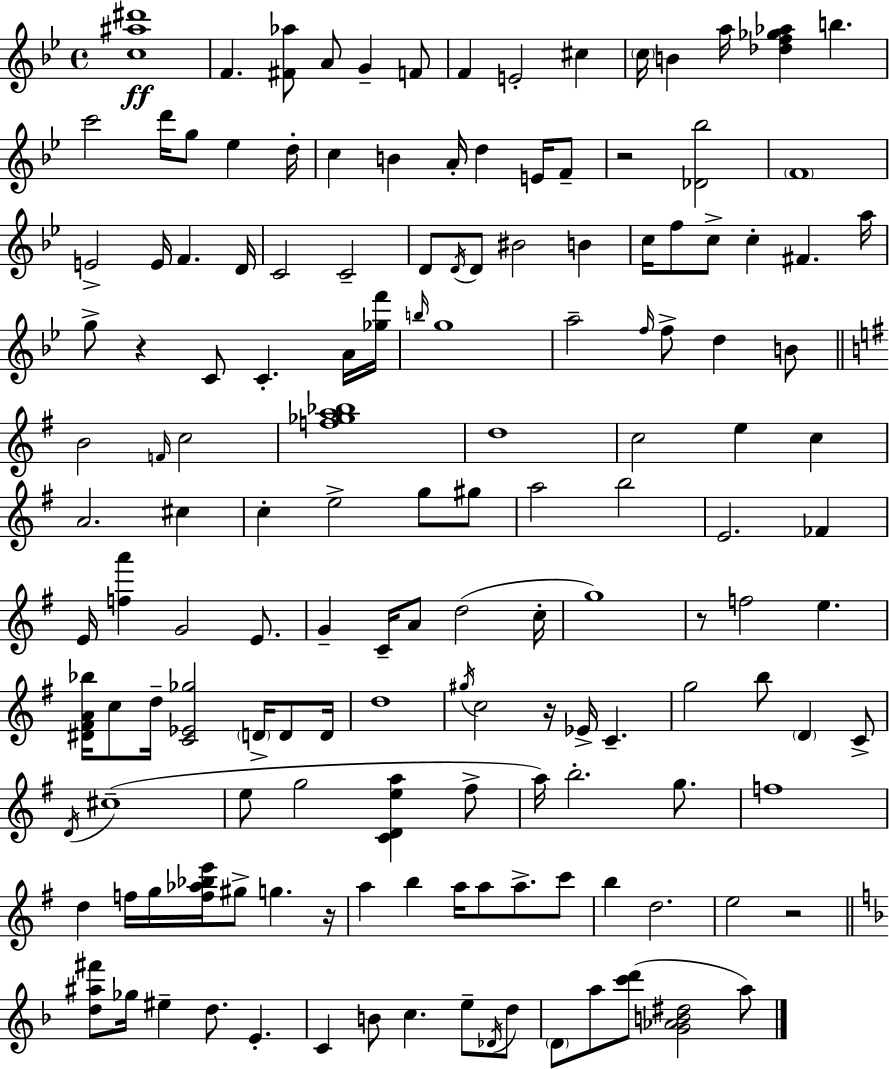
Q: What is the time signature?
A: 4/4